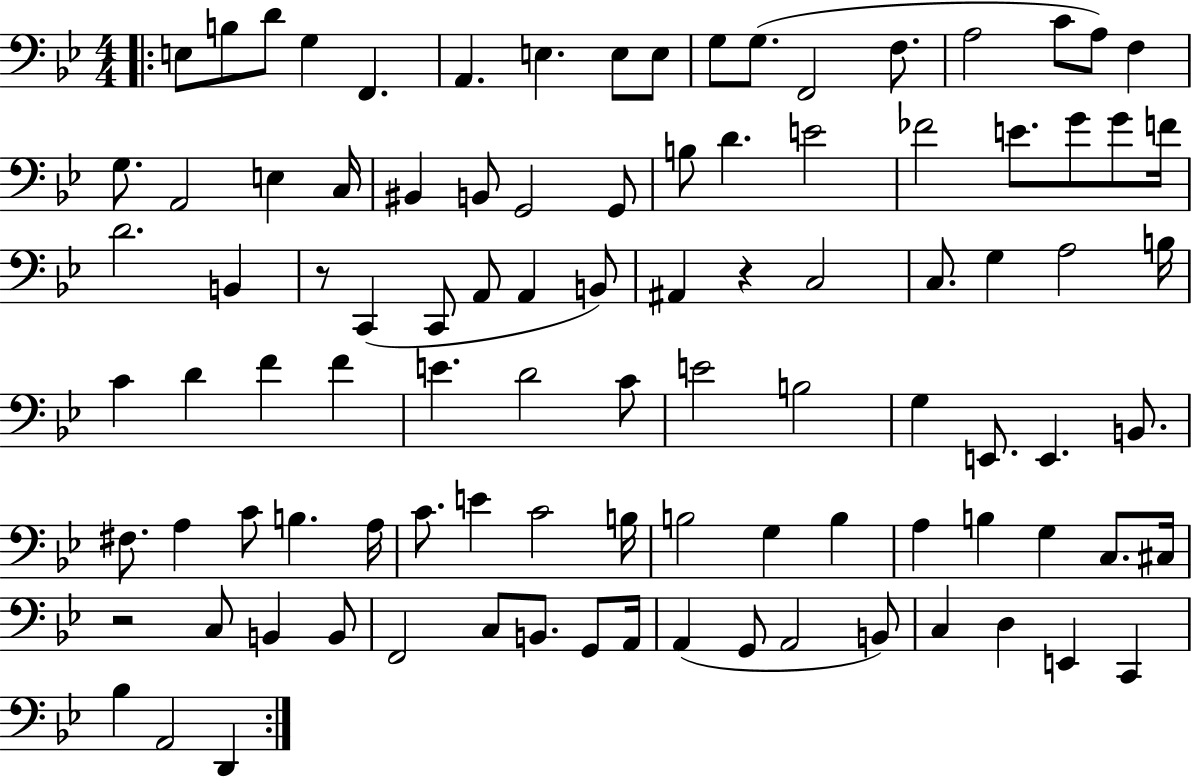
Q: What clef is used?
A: bass